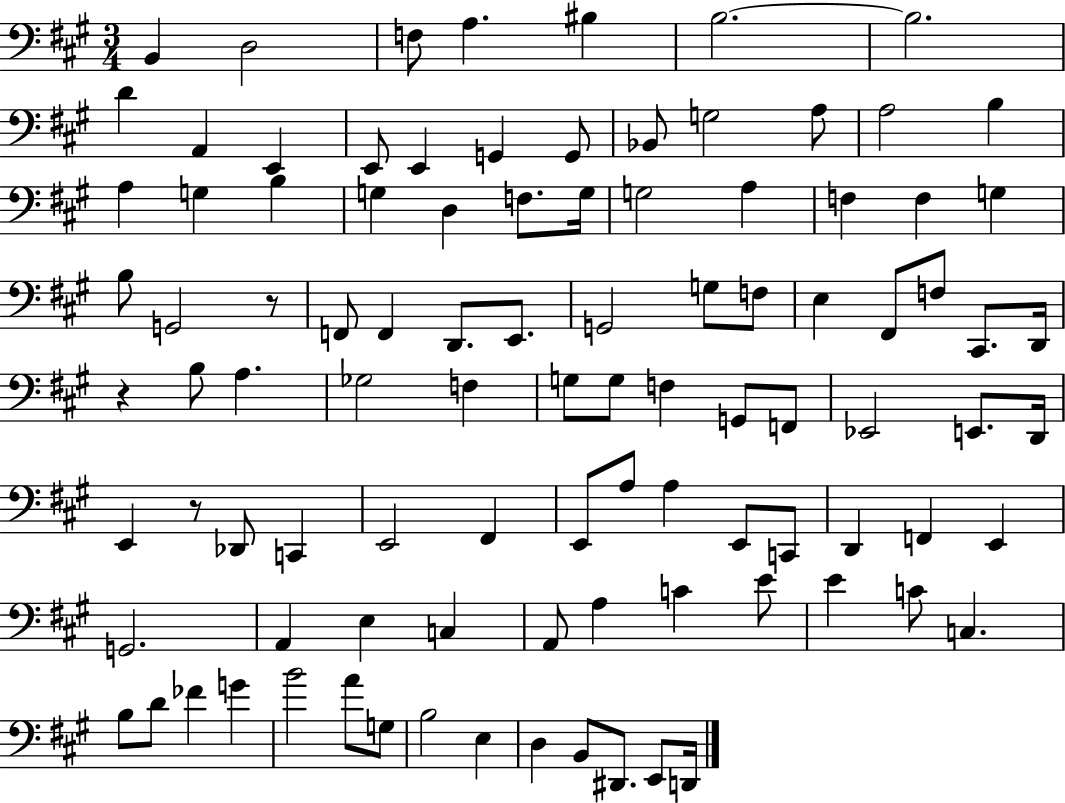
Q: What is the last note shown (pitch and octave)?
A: D2